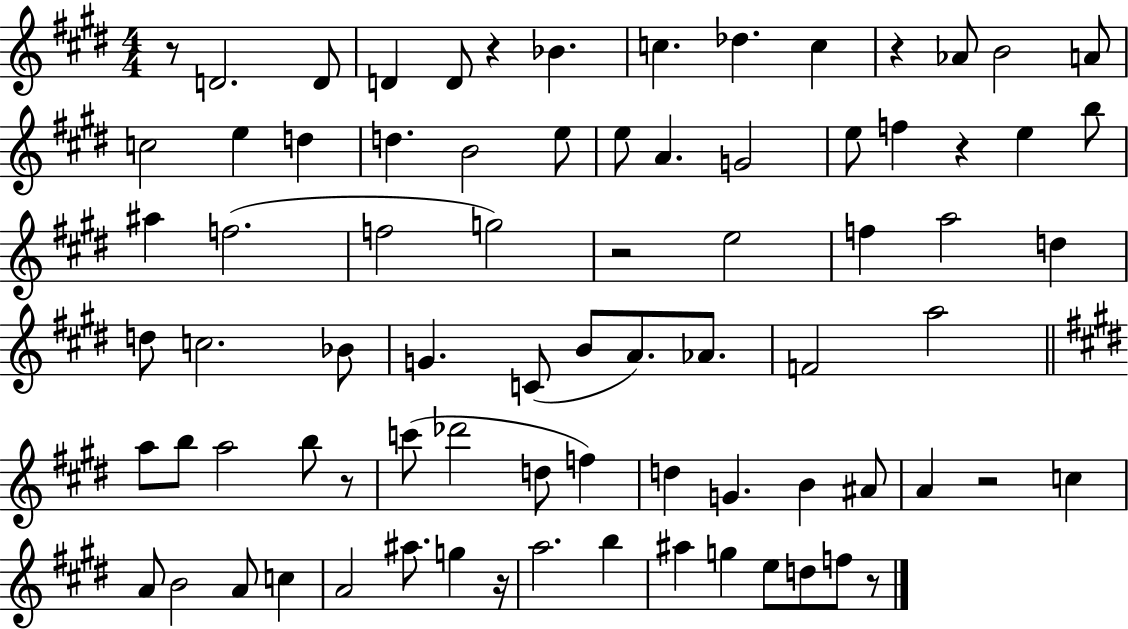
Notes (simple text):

R/e D4/h. D4/e D4/q D4/e R/q Bb4/q. C5/q. Db5/q. C5/q R/q Ab4/e B4/h A4/e C5/h E5/q D5/q D5/q. B4/h E5/e E5/e A4/q. G4/h E5/e F5/q R/q E5/q B5/e A#5/q F5/h. F5/h G5/h R/h E5/h F5/q A5/h D5/q D5/e C5/h. Bb4/e G4/q. C4/e B4/e A4/e. Ab4/e. F4/h A5/h A5/e B5/e A5/h B5/e R/e C6/e Db6/h D5/e F5/q D5/q G4/q. B4/q A#4/e A4/q R/h C5/q A4/e B4/h A4/e C5/q A4/h A#5/e. G5/q R/s A5/h. B5/q A#5/q G5/q E5/e D5/e F5/e R/e